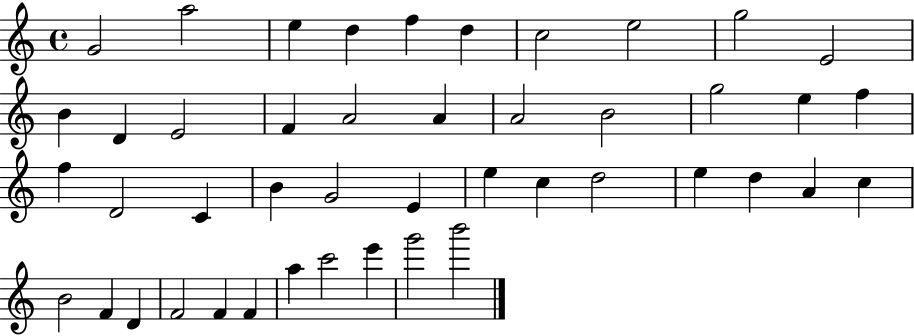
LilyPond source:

{
  \clef treble
  \time 4/4
  \defaultTimeSignature
  \key c \major
  g'2 a''2 | e''4 d''4 f''4 d''4 | c''2 e''2 | g''2 e'2 | \break b'4 d'4 e'2 | f'4 a'2 a'4 | a'2 b'2 | g''2 e''4 f''4 | \break f''4 d'2 c'4 | b'4 g'2 e'4 | e''4 c''4 d''2 | e''4 d''4 a'4 c''4 | \break b'2 f'4 d'4 | f'2 f'4 f'4 | a''4 c'''2 e'''4 | g'''2 b'''2 | \break \bar "|."
}